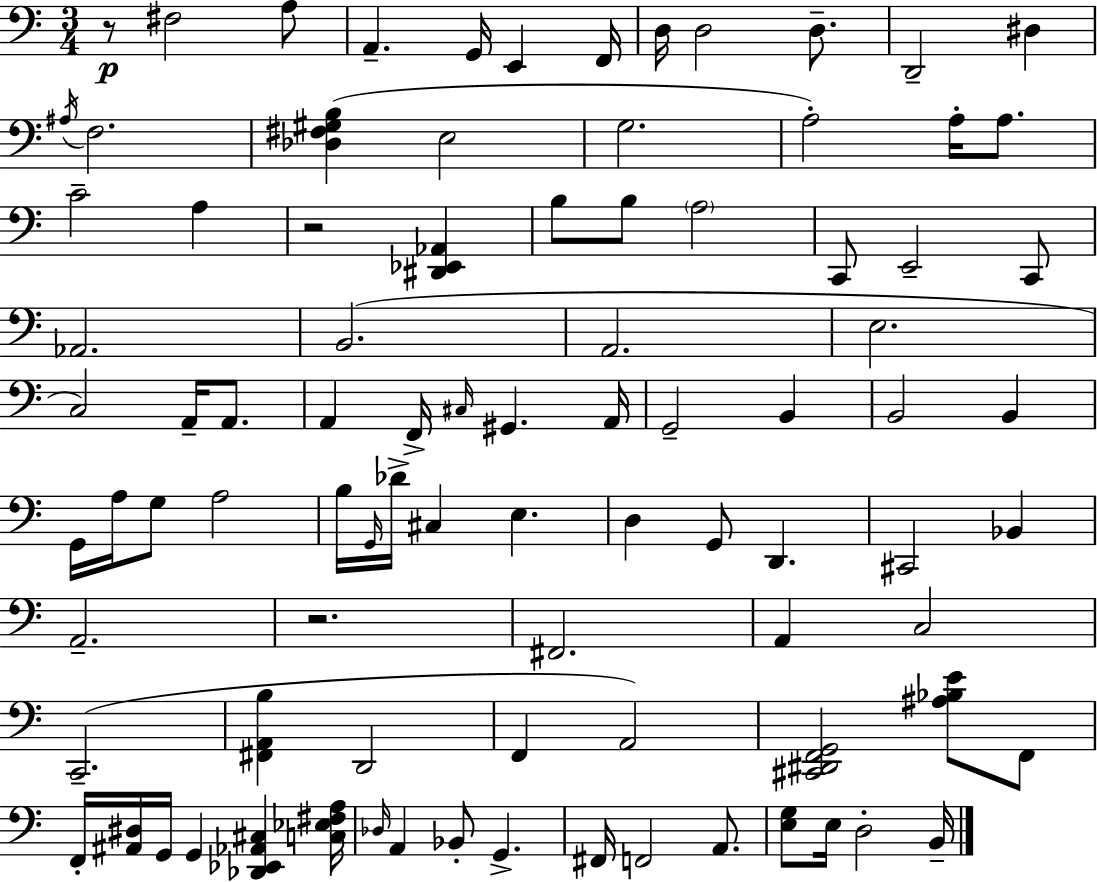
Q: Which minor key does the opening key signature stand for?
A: A minor